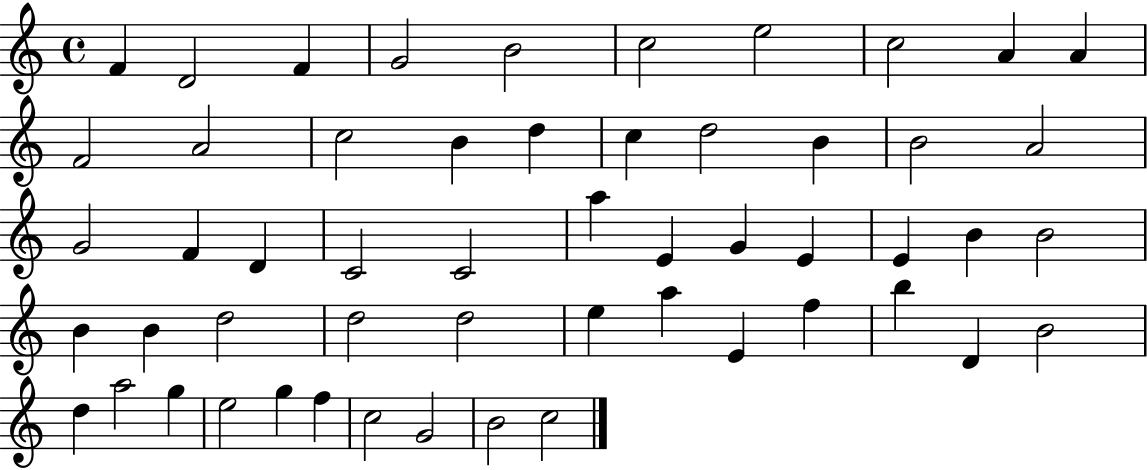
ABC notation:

X:1
T:
M:C
L:1/8
K:C
F2 D4 F2 | G4 B4 | c4 e4 | c4 A2 A2 |
F4 A4 | c4 B2 d2 | c2 d4 B2 | B4 A4 |
G4 F2 D2 | C4 C4 | a2 E2 G2 E2 | E2 B2 B4 |
B2 B2 d4 | d4 d4 | e2 a2 E2 f2 | b2 D2 B4 |
d2 a4 g2 | e4 g2 f2 | c4 G4 | B4 c4 |]